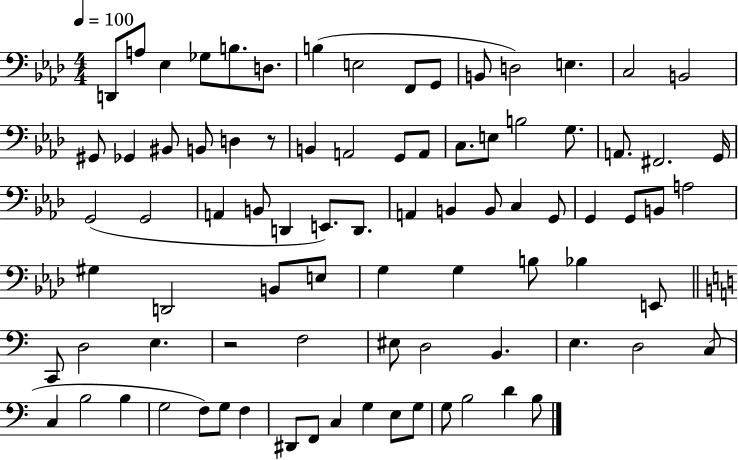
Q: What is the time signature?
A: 4/4